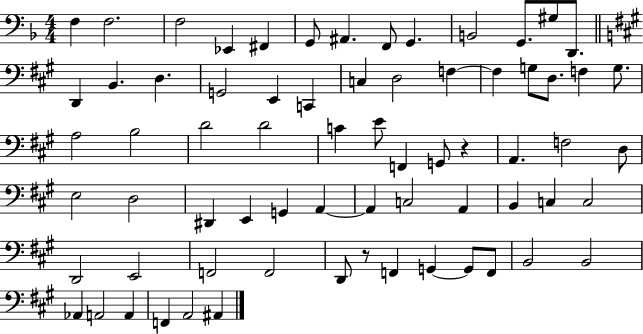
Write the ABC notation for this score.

X:1
T:
M:4/4
L:1/8
K:F clef=bass
F,2 F,6 | F,4 _E,,2 ^F,,2 | G,, ^A,,3 F,, G,,3 | =B,,4 G,,3/2 ^G, D,,3/2 ||
K:A clef=bass
D,,2 B,,3 D,3 | =G,,4 E,,2 =C,,2 | =C,2 D,4 =F,2- | =F,2 =G, D,3/2 =F,2 =G,3/2 |
A,4 B,4 | D4 D4 | =C2 E =F,,2 =G,, z2 | A,,3 =F,4 D, |
E,4 D,4 | ^D,,2 E,,2 =G,,2 A,,2- | A,,2 =C,4 A,,2 | B,,2 =C,2 =C,4 |
D,,4 E,,4 | =F,,4 =F,,4 | D,, z =F,,2 =G,,2- =G,, =F,, | B,,4 B,,4 |
_A,,2 =A,,4 =A,,2 | =F,,2 A,,4 ^A,,2 |]